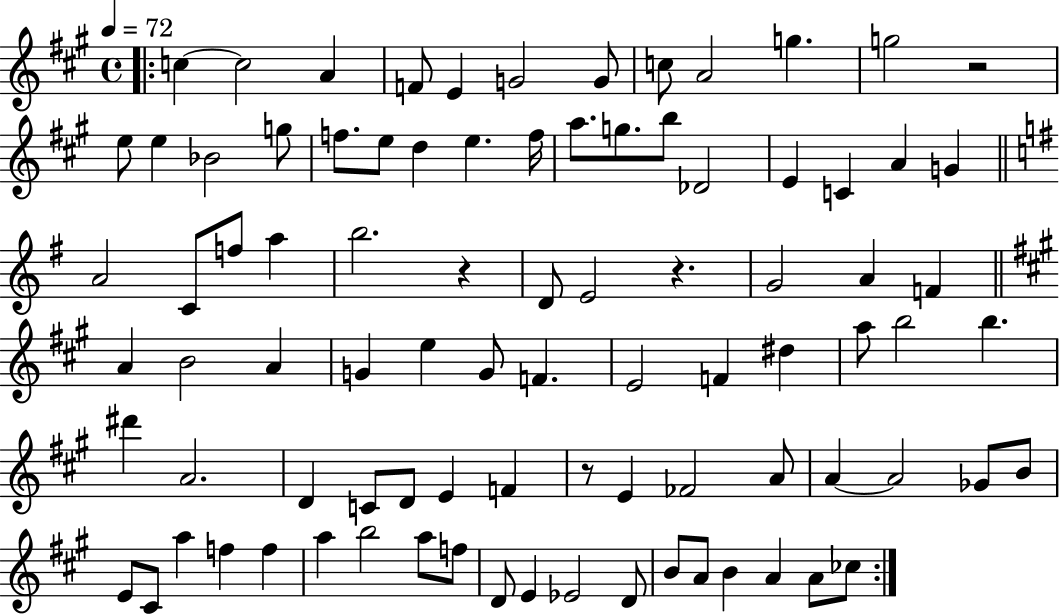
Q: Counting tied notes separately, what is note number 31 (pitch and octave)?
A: F5